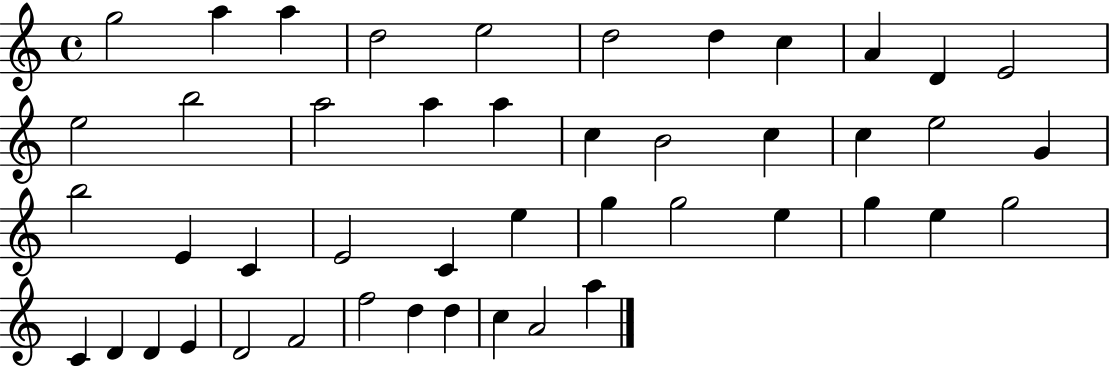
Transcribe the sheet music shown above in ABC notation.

X:1
T:
M:C
L:1/8
K:C
g4 a2 a2 | d4 e4 | d4 d2 c2 | A2 D2 E4 |
e4 b4 | a4 a2 a2 | c2 B4 c2 | c2 e4 G2 |
b4 E2 C2 | E4 C2 e2 | g2 g4 e2 | g2 e2 g4 |
C2 D2 D2 E2 | D4 F4 | f4 d2 d2 | c2 A4 a2 |]